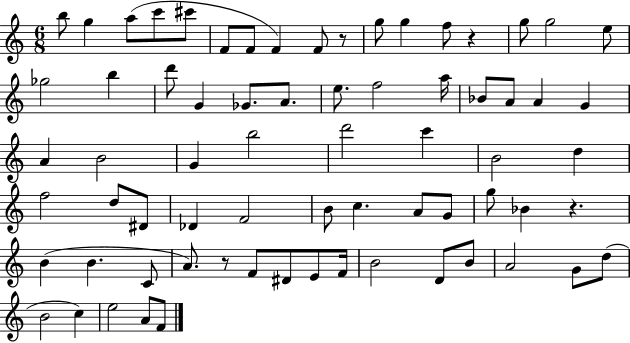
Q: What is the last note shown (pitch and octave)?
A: F4